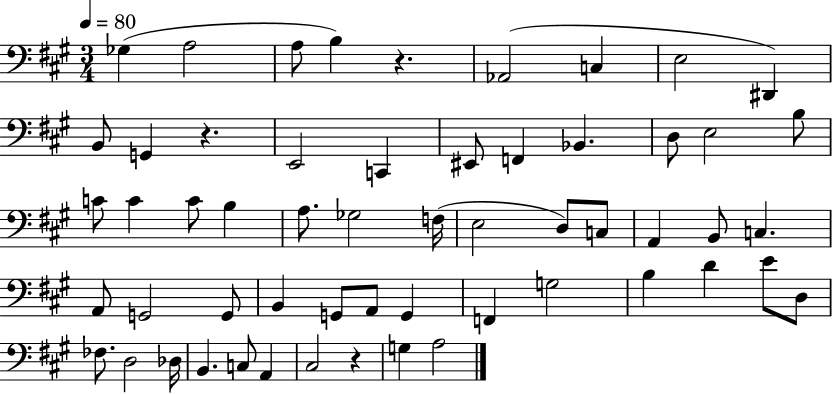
Gb3/q A3/h A3/e B3/q R/q. Ab2/h C3/q E3/h D#2/q B2/e G2/q R/q. E2/h C2/q E#2/e F2/q Bb2/q. D3/e E3/h B3/e C4/e C4/q C4/e B3/q A3/e. Gb3/h F3/s E3/h D3/e C3/e A2/q B2/e C3/q. A2/e G2/h G2/e B2/q G2/e A2/e G2/q F2/q G3/h B3/q D4/q E4/e D3/e Fb3/e. D3/h Db3/s B2/q. C3/e A2/q C#3/h R/q G3/q A3/h